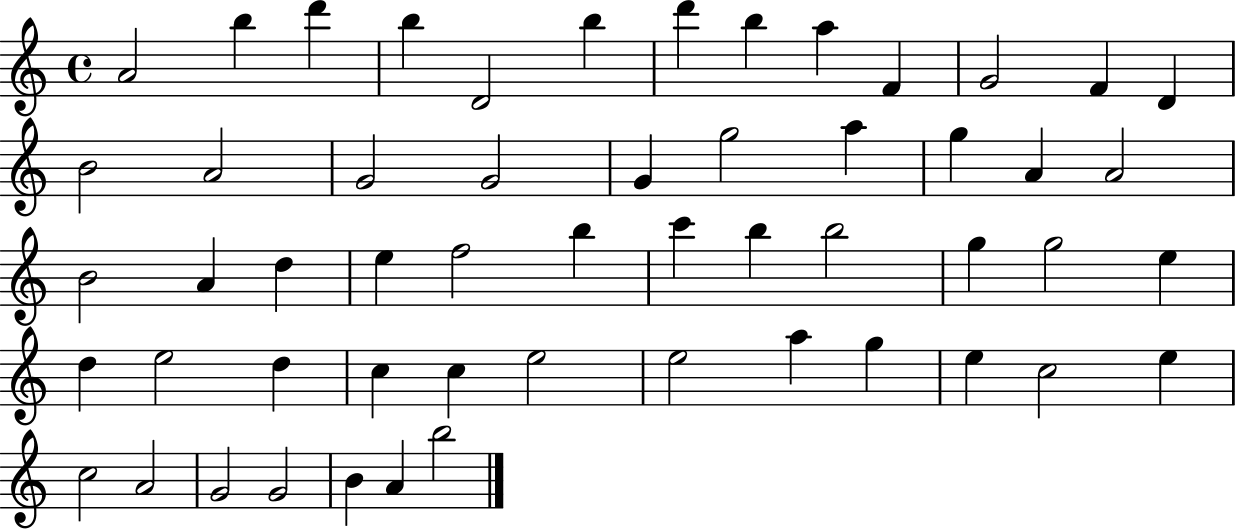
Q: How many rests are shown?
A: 0